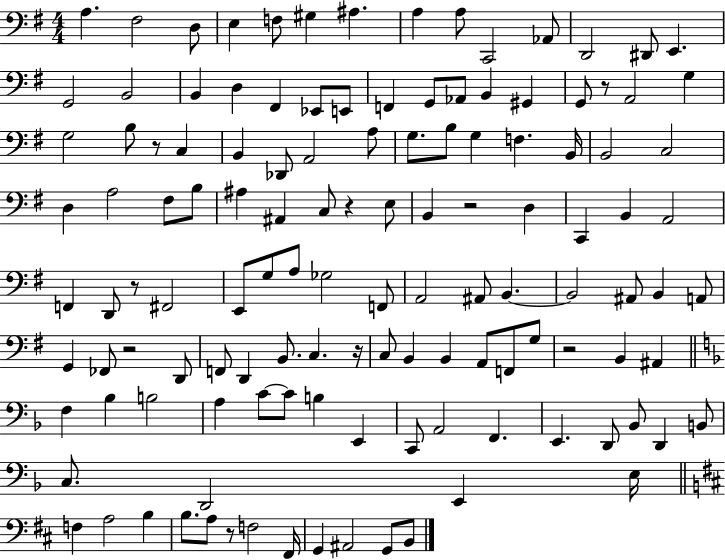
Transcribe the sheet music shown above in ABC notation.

X:1
T:
M:4/4
L:1/8
K:G clef=bass
A,3 F,4 D, | E,2 =F, ^G,2 ^A,3 | A,2 A, C,,4 _A,, | D,,4 ^D,, E,,3 |
G,,4 B,,4 | B,,2 D,2 F,,2 _E,, =E,, | =F,,2 G,, _A,, B,,2 ^G,,2 | G,, z A,,4 G,2 |
G,4 B, z C,2 | B,,2 _D,, A,,4 A, | G,3/2 B, G,2 =F,3 B,,/2 | B,,4 C,4 |
D,2 A,4 F, B, | ^A,2 ^A,,2 C, z2 E, | B,,2 z4 D,2 | C,,2 B,,2 A,,4 |
=F,,2 D,, z ^F,,4 | E,, G, A, _G,4 =F,, | A,,4 ^A,, B,,3- | B,,4 ^A,, B,,2 =A,, |
G,,2 _F,, z4 D,, | =F,, D,,2 B,,3/2 C,3 z/2 | C, B,,2 B,,2 A,, =F,, G, | z4 B,,2 ^A,,2 ||
K:Dm clef=bass
F,2 B,2 =B,4 | A,2 C- C =B,2 E,,2 | C,, A,,4 F,,3 | E,,3 D,, B,, D,,2 =B,, |
C,3/2 D,,4 E,,2 E,/2 ||
K:D clef=bass
=F,2 A,4 B,2 | B,3/2 A, z =F,4 ^F,,/2 | G,,2 ^A,,4 G,, B,, |]